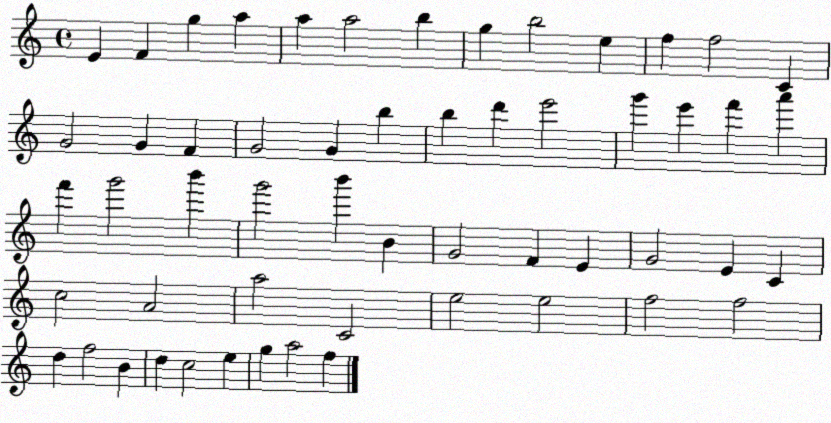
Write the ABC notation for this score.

X:1
T:
M:C
L:1/8
K:C
E2 F2 g2 a2 | a2 a4 b2 | g2 b4 e2 | f2 f4 C2 |
G4 G2 F2 | G4 G2 b2 | b2 d'2 e'4 | g'2 e'2 f'2 a'2 |
f'2 g'4 b'2 | g'4 b'2 B2 | G4 F2 E2 | G4 E2 C2 |
c4 A4 | a4 C4 | e4 e4 | f4 f4 |
d2 f4 B2 | d2 c4 e2 | g2 a4 f2 |]